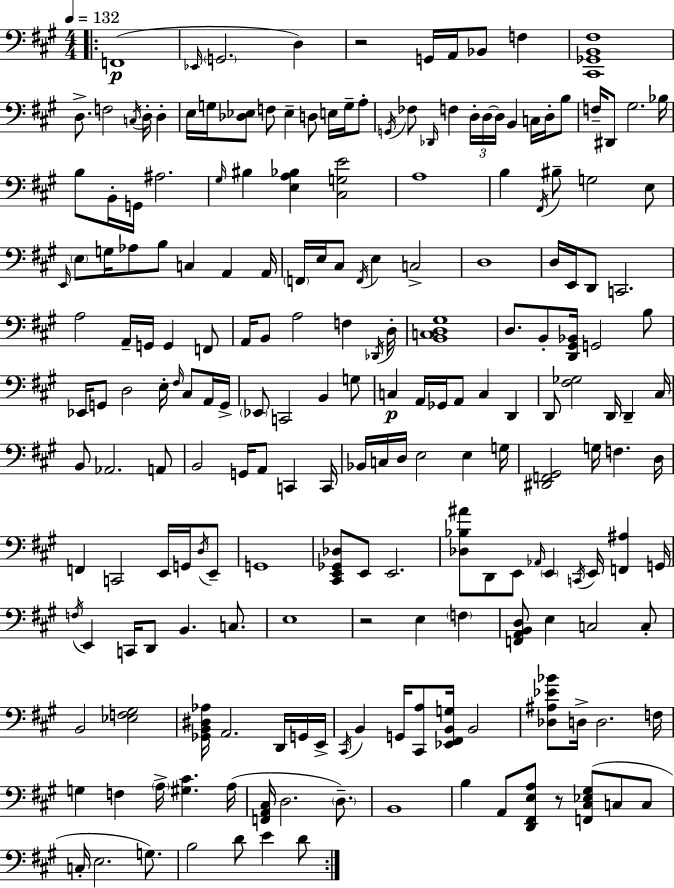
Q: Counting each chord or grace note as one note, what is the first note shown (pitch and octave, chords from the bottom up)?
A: F2